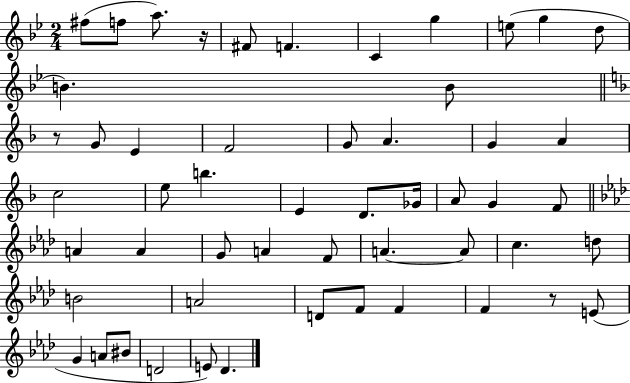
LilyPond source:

{
  \clef treble
  \numericTimeSignature
  \time 2/4
  \key bes \major
  fis''8( f''8 a''8.) r16 | fis'8 f'4. | c'4 g''4 | e''8( g''4 d''8 | \break b'4.) b'8 | \bar "||" \break \key f \major r8 g'8 e'4 | f'2 | g'8 a'4. | g'4 a'4 | \break c''2 | e''8 b''4. | e'4 d'8. ges'16 | a'8 g'4 f'8 | \break \bar "||" \break \key aes \major a'4 a'4 | g'8 a'4 f'8 | a'4.~ a'8 | c''4. d''8 | \break b'2 | a'2 | d'8 f'8 f'4 | f'4 r8 e'8( | \break g'4 a'8 bis'8 | d'2 | e'8) des'4. | \bar "|."
}